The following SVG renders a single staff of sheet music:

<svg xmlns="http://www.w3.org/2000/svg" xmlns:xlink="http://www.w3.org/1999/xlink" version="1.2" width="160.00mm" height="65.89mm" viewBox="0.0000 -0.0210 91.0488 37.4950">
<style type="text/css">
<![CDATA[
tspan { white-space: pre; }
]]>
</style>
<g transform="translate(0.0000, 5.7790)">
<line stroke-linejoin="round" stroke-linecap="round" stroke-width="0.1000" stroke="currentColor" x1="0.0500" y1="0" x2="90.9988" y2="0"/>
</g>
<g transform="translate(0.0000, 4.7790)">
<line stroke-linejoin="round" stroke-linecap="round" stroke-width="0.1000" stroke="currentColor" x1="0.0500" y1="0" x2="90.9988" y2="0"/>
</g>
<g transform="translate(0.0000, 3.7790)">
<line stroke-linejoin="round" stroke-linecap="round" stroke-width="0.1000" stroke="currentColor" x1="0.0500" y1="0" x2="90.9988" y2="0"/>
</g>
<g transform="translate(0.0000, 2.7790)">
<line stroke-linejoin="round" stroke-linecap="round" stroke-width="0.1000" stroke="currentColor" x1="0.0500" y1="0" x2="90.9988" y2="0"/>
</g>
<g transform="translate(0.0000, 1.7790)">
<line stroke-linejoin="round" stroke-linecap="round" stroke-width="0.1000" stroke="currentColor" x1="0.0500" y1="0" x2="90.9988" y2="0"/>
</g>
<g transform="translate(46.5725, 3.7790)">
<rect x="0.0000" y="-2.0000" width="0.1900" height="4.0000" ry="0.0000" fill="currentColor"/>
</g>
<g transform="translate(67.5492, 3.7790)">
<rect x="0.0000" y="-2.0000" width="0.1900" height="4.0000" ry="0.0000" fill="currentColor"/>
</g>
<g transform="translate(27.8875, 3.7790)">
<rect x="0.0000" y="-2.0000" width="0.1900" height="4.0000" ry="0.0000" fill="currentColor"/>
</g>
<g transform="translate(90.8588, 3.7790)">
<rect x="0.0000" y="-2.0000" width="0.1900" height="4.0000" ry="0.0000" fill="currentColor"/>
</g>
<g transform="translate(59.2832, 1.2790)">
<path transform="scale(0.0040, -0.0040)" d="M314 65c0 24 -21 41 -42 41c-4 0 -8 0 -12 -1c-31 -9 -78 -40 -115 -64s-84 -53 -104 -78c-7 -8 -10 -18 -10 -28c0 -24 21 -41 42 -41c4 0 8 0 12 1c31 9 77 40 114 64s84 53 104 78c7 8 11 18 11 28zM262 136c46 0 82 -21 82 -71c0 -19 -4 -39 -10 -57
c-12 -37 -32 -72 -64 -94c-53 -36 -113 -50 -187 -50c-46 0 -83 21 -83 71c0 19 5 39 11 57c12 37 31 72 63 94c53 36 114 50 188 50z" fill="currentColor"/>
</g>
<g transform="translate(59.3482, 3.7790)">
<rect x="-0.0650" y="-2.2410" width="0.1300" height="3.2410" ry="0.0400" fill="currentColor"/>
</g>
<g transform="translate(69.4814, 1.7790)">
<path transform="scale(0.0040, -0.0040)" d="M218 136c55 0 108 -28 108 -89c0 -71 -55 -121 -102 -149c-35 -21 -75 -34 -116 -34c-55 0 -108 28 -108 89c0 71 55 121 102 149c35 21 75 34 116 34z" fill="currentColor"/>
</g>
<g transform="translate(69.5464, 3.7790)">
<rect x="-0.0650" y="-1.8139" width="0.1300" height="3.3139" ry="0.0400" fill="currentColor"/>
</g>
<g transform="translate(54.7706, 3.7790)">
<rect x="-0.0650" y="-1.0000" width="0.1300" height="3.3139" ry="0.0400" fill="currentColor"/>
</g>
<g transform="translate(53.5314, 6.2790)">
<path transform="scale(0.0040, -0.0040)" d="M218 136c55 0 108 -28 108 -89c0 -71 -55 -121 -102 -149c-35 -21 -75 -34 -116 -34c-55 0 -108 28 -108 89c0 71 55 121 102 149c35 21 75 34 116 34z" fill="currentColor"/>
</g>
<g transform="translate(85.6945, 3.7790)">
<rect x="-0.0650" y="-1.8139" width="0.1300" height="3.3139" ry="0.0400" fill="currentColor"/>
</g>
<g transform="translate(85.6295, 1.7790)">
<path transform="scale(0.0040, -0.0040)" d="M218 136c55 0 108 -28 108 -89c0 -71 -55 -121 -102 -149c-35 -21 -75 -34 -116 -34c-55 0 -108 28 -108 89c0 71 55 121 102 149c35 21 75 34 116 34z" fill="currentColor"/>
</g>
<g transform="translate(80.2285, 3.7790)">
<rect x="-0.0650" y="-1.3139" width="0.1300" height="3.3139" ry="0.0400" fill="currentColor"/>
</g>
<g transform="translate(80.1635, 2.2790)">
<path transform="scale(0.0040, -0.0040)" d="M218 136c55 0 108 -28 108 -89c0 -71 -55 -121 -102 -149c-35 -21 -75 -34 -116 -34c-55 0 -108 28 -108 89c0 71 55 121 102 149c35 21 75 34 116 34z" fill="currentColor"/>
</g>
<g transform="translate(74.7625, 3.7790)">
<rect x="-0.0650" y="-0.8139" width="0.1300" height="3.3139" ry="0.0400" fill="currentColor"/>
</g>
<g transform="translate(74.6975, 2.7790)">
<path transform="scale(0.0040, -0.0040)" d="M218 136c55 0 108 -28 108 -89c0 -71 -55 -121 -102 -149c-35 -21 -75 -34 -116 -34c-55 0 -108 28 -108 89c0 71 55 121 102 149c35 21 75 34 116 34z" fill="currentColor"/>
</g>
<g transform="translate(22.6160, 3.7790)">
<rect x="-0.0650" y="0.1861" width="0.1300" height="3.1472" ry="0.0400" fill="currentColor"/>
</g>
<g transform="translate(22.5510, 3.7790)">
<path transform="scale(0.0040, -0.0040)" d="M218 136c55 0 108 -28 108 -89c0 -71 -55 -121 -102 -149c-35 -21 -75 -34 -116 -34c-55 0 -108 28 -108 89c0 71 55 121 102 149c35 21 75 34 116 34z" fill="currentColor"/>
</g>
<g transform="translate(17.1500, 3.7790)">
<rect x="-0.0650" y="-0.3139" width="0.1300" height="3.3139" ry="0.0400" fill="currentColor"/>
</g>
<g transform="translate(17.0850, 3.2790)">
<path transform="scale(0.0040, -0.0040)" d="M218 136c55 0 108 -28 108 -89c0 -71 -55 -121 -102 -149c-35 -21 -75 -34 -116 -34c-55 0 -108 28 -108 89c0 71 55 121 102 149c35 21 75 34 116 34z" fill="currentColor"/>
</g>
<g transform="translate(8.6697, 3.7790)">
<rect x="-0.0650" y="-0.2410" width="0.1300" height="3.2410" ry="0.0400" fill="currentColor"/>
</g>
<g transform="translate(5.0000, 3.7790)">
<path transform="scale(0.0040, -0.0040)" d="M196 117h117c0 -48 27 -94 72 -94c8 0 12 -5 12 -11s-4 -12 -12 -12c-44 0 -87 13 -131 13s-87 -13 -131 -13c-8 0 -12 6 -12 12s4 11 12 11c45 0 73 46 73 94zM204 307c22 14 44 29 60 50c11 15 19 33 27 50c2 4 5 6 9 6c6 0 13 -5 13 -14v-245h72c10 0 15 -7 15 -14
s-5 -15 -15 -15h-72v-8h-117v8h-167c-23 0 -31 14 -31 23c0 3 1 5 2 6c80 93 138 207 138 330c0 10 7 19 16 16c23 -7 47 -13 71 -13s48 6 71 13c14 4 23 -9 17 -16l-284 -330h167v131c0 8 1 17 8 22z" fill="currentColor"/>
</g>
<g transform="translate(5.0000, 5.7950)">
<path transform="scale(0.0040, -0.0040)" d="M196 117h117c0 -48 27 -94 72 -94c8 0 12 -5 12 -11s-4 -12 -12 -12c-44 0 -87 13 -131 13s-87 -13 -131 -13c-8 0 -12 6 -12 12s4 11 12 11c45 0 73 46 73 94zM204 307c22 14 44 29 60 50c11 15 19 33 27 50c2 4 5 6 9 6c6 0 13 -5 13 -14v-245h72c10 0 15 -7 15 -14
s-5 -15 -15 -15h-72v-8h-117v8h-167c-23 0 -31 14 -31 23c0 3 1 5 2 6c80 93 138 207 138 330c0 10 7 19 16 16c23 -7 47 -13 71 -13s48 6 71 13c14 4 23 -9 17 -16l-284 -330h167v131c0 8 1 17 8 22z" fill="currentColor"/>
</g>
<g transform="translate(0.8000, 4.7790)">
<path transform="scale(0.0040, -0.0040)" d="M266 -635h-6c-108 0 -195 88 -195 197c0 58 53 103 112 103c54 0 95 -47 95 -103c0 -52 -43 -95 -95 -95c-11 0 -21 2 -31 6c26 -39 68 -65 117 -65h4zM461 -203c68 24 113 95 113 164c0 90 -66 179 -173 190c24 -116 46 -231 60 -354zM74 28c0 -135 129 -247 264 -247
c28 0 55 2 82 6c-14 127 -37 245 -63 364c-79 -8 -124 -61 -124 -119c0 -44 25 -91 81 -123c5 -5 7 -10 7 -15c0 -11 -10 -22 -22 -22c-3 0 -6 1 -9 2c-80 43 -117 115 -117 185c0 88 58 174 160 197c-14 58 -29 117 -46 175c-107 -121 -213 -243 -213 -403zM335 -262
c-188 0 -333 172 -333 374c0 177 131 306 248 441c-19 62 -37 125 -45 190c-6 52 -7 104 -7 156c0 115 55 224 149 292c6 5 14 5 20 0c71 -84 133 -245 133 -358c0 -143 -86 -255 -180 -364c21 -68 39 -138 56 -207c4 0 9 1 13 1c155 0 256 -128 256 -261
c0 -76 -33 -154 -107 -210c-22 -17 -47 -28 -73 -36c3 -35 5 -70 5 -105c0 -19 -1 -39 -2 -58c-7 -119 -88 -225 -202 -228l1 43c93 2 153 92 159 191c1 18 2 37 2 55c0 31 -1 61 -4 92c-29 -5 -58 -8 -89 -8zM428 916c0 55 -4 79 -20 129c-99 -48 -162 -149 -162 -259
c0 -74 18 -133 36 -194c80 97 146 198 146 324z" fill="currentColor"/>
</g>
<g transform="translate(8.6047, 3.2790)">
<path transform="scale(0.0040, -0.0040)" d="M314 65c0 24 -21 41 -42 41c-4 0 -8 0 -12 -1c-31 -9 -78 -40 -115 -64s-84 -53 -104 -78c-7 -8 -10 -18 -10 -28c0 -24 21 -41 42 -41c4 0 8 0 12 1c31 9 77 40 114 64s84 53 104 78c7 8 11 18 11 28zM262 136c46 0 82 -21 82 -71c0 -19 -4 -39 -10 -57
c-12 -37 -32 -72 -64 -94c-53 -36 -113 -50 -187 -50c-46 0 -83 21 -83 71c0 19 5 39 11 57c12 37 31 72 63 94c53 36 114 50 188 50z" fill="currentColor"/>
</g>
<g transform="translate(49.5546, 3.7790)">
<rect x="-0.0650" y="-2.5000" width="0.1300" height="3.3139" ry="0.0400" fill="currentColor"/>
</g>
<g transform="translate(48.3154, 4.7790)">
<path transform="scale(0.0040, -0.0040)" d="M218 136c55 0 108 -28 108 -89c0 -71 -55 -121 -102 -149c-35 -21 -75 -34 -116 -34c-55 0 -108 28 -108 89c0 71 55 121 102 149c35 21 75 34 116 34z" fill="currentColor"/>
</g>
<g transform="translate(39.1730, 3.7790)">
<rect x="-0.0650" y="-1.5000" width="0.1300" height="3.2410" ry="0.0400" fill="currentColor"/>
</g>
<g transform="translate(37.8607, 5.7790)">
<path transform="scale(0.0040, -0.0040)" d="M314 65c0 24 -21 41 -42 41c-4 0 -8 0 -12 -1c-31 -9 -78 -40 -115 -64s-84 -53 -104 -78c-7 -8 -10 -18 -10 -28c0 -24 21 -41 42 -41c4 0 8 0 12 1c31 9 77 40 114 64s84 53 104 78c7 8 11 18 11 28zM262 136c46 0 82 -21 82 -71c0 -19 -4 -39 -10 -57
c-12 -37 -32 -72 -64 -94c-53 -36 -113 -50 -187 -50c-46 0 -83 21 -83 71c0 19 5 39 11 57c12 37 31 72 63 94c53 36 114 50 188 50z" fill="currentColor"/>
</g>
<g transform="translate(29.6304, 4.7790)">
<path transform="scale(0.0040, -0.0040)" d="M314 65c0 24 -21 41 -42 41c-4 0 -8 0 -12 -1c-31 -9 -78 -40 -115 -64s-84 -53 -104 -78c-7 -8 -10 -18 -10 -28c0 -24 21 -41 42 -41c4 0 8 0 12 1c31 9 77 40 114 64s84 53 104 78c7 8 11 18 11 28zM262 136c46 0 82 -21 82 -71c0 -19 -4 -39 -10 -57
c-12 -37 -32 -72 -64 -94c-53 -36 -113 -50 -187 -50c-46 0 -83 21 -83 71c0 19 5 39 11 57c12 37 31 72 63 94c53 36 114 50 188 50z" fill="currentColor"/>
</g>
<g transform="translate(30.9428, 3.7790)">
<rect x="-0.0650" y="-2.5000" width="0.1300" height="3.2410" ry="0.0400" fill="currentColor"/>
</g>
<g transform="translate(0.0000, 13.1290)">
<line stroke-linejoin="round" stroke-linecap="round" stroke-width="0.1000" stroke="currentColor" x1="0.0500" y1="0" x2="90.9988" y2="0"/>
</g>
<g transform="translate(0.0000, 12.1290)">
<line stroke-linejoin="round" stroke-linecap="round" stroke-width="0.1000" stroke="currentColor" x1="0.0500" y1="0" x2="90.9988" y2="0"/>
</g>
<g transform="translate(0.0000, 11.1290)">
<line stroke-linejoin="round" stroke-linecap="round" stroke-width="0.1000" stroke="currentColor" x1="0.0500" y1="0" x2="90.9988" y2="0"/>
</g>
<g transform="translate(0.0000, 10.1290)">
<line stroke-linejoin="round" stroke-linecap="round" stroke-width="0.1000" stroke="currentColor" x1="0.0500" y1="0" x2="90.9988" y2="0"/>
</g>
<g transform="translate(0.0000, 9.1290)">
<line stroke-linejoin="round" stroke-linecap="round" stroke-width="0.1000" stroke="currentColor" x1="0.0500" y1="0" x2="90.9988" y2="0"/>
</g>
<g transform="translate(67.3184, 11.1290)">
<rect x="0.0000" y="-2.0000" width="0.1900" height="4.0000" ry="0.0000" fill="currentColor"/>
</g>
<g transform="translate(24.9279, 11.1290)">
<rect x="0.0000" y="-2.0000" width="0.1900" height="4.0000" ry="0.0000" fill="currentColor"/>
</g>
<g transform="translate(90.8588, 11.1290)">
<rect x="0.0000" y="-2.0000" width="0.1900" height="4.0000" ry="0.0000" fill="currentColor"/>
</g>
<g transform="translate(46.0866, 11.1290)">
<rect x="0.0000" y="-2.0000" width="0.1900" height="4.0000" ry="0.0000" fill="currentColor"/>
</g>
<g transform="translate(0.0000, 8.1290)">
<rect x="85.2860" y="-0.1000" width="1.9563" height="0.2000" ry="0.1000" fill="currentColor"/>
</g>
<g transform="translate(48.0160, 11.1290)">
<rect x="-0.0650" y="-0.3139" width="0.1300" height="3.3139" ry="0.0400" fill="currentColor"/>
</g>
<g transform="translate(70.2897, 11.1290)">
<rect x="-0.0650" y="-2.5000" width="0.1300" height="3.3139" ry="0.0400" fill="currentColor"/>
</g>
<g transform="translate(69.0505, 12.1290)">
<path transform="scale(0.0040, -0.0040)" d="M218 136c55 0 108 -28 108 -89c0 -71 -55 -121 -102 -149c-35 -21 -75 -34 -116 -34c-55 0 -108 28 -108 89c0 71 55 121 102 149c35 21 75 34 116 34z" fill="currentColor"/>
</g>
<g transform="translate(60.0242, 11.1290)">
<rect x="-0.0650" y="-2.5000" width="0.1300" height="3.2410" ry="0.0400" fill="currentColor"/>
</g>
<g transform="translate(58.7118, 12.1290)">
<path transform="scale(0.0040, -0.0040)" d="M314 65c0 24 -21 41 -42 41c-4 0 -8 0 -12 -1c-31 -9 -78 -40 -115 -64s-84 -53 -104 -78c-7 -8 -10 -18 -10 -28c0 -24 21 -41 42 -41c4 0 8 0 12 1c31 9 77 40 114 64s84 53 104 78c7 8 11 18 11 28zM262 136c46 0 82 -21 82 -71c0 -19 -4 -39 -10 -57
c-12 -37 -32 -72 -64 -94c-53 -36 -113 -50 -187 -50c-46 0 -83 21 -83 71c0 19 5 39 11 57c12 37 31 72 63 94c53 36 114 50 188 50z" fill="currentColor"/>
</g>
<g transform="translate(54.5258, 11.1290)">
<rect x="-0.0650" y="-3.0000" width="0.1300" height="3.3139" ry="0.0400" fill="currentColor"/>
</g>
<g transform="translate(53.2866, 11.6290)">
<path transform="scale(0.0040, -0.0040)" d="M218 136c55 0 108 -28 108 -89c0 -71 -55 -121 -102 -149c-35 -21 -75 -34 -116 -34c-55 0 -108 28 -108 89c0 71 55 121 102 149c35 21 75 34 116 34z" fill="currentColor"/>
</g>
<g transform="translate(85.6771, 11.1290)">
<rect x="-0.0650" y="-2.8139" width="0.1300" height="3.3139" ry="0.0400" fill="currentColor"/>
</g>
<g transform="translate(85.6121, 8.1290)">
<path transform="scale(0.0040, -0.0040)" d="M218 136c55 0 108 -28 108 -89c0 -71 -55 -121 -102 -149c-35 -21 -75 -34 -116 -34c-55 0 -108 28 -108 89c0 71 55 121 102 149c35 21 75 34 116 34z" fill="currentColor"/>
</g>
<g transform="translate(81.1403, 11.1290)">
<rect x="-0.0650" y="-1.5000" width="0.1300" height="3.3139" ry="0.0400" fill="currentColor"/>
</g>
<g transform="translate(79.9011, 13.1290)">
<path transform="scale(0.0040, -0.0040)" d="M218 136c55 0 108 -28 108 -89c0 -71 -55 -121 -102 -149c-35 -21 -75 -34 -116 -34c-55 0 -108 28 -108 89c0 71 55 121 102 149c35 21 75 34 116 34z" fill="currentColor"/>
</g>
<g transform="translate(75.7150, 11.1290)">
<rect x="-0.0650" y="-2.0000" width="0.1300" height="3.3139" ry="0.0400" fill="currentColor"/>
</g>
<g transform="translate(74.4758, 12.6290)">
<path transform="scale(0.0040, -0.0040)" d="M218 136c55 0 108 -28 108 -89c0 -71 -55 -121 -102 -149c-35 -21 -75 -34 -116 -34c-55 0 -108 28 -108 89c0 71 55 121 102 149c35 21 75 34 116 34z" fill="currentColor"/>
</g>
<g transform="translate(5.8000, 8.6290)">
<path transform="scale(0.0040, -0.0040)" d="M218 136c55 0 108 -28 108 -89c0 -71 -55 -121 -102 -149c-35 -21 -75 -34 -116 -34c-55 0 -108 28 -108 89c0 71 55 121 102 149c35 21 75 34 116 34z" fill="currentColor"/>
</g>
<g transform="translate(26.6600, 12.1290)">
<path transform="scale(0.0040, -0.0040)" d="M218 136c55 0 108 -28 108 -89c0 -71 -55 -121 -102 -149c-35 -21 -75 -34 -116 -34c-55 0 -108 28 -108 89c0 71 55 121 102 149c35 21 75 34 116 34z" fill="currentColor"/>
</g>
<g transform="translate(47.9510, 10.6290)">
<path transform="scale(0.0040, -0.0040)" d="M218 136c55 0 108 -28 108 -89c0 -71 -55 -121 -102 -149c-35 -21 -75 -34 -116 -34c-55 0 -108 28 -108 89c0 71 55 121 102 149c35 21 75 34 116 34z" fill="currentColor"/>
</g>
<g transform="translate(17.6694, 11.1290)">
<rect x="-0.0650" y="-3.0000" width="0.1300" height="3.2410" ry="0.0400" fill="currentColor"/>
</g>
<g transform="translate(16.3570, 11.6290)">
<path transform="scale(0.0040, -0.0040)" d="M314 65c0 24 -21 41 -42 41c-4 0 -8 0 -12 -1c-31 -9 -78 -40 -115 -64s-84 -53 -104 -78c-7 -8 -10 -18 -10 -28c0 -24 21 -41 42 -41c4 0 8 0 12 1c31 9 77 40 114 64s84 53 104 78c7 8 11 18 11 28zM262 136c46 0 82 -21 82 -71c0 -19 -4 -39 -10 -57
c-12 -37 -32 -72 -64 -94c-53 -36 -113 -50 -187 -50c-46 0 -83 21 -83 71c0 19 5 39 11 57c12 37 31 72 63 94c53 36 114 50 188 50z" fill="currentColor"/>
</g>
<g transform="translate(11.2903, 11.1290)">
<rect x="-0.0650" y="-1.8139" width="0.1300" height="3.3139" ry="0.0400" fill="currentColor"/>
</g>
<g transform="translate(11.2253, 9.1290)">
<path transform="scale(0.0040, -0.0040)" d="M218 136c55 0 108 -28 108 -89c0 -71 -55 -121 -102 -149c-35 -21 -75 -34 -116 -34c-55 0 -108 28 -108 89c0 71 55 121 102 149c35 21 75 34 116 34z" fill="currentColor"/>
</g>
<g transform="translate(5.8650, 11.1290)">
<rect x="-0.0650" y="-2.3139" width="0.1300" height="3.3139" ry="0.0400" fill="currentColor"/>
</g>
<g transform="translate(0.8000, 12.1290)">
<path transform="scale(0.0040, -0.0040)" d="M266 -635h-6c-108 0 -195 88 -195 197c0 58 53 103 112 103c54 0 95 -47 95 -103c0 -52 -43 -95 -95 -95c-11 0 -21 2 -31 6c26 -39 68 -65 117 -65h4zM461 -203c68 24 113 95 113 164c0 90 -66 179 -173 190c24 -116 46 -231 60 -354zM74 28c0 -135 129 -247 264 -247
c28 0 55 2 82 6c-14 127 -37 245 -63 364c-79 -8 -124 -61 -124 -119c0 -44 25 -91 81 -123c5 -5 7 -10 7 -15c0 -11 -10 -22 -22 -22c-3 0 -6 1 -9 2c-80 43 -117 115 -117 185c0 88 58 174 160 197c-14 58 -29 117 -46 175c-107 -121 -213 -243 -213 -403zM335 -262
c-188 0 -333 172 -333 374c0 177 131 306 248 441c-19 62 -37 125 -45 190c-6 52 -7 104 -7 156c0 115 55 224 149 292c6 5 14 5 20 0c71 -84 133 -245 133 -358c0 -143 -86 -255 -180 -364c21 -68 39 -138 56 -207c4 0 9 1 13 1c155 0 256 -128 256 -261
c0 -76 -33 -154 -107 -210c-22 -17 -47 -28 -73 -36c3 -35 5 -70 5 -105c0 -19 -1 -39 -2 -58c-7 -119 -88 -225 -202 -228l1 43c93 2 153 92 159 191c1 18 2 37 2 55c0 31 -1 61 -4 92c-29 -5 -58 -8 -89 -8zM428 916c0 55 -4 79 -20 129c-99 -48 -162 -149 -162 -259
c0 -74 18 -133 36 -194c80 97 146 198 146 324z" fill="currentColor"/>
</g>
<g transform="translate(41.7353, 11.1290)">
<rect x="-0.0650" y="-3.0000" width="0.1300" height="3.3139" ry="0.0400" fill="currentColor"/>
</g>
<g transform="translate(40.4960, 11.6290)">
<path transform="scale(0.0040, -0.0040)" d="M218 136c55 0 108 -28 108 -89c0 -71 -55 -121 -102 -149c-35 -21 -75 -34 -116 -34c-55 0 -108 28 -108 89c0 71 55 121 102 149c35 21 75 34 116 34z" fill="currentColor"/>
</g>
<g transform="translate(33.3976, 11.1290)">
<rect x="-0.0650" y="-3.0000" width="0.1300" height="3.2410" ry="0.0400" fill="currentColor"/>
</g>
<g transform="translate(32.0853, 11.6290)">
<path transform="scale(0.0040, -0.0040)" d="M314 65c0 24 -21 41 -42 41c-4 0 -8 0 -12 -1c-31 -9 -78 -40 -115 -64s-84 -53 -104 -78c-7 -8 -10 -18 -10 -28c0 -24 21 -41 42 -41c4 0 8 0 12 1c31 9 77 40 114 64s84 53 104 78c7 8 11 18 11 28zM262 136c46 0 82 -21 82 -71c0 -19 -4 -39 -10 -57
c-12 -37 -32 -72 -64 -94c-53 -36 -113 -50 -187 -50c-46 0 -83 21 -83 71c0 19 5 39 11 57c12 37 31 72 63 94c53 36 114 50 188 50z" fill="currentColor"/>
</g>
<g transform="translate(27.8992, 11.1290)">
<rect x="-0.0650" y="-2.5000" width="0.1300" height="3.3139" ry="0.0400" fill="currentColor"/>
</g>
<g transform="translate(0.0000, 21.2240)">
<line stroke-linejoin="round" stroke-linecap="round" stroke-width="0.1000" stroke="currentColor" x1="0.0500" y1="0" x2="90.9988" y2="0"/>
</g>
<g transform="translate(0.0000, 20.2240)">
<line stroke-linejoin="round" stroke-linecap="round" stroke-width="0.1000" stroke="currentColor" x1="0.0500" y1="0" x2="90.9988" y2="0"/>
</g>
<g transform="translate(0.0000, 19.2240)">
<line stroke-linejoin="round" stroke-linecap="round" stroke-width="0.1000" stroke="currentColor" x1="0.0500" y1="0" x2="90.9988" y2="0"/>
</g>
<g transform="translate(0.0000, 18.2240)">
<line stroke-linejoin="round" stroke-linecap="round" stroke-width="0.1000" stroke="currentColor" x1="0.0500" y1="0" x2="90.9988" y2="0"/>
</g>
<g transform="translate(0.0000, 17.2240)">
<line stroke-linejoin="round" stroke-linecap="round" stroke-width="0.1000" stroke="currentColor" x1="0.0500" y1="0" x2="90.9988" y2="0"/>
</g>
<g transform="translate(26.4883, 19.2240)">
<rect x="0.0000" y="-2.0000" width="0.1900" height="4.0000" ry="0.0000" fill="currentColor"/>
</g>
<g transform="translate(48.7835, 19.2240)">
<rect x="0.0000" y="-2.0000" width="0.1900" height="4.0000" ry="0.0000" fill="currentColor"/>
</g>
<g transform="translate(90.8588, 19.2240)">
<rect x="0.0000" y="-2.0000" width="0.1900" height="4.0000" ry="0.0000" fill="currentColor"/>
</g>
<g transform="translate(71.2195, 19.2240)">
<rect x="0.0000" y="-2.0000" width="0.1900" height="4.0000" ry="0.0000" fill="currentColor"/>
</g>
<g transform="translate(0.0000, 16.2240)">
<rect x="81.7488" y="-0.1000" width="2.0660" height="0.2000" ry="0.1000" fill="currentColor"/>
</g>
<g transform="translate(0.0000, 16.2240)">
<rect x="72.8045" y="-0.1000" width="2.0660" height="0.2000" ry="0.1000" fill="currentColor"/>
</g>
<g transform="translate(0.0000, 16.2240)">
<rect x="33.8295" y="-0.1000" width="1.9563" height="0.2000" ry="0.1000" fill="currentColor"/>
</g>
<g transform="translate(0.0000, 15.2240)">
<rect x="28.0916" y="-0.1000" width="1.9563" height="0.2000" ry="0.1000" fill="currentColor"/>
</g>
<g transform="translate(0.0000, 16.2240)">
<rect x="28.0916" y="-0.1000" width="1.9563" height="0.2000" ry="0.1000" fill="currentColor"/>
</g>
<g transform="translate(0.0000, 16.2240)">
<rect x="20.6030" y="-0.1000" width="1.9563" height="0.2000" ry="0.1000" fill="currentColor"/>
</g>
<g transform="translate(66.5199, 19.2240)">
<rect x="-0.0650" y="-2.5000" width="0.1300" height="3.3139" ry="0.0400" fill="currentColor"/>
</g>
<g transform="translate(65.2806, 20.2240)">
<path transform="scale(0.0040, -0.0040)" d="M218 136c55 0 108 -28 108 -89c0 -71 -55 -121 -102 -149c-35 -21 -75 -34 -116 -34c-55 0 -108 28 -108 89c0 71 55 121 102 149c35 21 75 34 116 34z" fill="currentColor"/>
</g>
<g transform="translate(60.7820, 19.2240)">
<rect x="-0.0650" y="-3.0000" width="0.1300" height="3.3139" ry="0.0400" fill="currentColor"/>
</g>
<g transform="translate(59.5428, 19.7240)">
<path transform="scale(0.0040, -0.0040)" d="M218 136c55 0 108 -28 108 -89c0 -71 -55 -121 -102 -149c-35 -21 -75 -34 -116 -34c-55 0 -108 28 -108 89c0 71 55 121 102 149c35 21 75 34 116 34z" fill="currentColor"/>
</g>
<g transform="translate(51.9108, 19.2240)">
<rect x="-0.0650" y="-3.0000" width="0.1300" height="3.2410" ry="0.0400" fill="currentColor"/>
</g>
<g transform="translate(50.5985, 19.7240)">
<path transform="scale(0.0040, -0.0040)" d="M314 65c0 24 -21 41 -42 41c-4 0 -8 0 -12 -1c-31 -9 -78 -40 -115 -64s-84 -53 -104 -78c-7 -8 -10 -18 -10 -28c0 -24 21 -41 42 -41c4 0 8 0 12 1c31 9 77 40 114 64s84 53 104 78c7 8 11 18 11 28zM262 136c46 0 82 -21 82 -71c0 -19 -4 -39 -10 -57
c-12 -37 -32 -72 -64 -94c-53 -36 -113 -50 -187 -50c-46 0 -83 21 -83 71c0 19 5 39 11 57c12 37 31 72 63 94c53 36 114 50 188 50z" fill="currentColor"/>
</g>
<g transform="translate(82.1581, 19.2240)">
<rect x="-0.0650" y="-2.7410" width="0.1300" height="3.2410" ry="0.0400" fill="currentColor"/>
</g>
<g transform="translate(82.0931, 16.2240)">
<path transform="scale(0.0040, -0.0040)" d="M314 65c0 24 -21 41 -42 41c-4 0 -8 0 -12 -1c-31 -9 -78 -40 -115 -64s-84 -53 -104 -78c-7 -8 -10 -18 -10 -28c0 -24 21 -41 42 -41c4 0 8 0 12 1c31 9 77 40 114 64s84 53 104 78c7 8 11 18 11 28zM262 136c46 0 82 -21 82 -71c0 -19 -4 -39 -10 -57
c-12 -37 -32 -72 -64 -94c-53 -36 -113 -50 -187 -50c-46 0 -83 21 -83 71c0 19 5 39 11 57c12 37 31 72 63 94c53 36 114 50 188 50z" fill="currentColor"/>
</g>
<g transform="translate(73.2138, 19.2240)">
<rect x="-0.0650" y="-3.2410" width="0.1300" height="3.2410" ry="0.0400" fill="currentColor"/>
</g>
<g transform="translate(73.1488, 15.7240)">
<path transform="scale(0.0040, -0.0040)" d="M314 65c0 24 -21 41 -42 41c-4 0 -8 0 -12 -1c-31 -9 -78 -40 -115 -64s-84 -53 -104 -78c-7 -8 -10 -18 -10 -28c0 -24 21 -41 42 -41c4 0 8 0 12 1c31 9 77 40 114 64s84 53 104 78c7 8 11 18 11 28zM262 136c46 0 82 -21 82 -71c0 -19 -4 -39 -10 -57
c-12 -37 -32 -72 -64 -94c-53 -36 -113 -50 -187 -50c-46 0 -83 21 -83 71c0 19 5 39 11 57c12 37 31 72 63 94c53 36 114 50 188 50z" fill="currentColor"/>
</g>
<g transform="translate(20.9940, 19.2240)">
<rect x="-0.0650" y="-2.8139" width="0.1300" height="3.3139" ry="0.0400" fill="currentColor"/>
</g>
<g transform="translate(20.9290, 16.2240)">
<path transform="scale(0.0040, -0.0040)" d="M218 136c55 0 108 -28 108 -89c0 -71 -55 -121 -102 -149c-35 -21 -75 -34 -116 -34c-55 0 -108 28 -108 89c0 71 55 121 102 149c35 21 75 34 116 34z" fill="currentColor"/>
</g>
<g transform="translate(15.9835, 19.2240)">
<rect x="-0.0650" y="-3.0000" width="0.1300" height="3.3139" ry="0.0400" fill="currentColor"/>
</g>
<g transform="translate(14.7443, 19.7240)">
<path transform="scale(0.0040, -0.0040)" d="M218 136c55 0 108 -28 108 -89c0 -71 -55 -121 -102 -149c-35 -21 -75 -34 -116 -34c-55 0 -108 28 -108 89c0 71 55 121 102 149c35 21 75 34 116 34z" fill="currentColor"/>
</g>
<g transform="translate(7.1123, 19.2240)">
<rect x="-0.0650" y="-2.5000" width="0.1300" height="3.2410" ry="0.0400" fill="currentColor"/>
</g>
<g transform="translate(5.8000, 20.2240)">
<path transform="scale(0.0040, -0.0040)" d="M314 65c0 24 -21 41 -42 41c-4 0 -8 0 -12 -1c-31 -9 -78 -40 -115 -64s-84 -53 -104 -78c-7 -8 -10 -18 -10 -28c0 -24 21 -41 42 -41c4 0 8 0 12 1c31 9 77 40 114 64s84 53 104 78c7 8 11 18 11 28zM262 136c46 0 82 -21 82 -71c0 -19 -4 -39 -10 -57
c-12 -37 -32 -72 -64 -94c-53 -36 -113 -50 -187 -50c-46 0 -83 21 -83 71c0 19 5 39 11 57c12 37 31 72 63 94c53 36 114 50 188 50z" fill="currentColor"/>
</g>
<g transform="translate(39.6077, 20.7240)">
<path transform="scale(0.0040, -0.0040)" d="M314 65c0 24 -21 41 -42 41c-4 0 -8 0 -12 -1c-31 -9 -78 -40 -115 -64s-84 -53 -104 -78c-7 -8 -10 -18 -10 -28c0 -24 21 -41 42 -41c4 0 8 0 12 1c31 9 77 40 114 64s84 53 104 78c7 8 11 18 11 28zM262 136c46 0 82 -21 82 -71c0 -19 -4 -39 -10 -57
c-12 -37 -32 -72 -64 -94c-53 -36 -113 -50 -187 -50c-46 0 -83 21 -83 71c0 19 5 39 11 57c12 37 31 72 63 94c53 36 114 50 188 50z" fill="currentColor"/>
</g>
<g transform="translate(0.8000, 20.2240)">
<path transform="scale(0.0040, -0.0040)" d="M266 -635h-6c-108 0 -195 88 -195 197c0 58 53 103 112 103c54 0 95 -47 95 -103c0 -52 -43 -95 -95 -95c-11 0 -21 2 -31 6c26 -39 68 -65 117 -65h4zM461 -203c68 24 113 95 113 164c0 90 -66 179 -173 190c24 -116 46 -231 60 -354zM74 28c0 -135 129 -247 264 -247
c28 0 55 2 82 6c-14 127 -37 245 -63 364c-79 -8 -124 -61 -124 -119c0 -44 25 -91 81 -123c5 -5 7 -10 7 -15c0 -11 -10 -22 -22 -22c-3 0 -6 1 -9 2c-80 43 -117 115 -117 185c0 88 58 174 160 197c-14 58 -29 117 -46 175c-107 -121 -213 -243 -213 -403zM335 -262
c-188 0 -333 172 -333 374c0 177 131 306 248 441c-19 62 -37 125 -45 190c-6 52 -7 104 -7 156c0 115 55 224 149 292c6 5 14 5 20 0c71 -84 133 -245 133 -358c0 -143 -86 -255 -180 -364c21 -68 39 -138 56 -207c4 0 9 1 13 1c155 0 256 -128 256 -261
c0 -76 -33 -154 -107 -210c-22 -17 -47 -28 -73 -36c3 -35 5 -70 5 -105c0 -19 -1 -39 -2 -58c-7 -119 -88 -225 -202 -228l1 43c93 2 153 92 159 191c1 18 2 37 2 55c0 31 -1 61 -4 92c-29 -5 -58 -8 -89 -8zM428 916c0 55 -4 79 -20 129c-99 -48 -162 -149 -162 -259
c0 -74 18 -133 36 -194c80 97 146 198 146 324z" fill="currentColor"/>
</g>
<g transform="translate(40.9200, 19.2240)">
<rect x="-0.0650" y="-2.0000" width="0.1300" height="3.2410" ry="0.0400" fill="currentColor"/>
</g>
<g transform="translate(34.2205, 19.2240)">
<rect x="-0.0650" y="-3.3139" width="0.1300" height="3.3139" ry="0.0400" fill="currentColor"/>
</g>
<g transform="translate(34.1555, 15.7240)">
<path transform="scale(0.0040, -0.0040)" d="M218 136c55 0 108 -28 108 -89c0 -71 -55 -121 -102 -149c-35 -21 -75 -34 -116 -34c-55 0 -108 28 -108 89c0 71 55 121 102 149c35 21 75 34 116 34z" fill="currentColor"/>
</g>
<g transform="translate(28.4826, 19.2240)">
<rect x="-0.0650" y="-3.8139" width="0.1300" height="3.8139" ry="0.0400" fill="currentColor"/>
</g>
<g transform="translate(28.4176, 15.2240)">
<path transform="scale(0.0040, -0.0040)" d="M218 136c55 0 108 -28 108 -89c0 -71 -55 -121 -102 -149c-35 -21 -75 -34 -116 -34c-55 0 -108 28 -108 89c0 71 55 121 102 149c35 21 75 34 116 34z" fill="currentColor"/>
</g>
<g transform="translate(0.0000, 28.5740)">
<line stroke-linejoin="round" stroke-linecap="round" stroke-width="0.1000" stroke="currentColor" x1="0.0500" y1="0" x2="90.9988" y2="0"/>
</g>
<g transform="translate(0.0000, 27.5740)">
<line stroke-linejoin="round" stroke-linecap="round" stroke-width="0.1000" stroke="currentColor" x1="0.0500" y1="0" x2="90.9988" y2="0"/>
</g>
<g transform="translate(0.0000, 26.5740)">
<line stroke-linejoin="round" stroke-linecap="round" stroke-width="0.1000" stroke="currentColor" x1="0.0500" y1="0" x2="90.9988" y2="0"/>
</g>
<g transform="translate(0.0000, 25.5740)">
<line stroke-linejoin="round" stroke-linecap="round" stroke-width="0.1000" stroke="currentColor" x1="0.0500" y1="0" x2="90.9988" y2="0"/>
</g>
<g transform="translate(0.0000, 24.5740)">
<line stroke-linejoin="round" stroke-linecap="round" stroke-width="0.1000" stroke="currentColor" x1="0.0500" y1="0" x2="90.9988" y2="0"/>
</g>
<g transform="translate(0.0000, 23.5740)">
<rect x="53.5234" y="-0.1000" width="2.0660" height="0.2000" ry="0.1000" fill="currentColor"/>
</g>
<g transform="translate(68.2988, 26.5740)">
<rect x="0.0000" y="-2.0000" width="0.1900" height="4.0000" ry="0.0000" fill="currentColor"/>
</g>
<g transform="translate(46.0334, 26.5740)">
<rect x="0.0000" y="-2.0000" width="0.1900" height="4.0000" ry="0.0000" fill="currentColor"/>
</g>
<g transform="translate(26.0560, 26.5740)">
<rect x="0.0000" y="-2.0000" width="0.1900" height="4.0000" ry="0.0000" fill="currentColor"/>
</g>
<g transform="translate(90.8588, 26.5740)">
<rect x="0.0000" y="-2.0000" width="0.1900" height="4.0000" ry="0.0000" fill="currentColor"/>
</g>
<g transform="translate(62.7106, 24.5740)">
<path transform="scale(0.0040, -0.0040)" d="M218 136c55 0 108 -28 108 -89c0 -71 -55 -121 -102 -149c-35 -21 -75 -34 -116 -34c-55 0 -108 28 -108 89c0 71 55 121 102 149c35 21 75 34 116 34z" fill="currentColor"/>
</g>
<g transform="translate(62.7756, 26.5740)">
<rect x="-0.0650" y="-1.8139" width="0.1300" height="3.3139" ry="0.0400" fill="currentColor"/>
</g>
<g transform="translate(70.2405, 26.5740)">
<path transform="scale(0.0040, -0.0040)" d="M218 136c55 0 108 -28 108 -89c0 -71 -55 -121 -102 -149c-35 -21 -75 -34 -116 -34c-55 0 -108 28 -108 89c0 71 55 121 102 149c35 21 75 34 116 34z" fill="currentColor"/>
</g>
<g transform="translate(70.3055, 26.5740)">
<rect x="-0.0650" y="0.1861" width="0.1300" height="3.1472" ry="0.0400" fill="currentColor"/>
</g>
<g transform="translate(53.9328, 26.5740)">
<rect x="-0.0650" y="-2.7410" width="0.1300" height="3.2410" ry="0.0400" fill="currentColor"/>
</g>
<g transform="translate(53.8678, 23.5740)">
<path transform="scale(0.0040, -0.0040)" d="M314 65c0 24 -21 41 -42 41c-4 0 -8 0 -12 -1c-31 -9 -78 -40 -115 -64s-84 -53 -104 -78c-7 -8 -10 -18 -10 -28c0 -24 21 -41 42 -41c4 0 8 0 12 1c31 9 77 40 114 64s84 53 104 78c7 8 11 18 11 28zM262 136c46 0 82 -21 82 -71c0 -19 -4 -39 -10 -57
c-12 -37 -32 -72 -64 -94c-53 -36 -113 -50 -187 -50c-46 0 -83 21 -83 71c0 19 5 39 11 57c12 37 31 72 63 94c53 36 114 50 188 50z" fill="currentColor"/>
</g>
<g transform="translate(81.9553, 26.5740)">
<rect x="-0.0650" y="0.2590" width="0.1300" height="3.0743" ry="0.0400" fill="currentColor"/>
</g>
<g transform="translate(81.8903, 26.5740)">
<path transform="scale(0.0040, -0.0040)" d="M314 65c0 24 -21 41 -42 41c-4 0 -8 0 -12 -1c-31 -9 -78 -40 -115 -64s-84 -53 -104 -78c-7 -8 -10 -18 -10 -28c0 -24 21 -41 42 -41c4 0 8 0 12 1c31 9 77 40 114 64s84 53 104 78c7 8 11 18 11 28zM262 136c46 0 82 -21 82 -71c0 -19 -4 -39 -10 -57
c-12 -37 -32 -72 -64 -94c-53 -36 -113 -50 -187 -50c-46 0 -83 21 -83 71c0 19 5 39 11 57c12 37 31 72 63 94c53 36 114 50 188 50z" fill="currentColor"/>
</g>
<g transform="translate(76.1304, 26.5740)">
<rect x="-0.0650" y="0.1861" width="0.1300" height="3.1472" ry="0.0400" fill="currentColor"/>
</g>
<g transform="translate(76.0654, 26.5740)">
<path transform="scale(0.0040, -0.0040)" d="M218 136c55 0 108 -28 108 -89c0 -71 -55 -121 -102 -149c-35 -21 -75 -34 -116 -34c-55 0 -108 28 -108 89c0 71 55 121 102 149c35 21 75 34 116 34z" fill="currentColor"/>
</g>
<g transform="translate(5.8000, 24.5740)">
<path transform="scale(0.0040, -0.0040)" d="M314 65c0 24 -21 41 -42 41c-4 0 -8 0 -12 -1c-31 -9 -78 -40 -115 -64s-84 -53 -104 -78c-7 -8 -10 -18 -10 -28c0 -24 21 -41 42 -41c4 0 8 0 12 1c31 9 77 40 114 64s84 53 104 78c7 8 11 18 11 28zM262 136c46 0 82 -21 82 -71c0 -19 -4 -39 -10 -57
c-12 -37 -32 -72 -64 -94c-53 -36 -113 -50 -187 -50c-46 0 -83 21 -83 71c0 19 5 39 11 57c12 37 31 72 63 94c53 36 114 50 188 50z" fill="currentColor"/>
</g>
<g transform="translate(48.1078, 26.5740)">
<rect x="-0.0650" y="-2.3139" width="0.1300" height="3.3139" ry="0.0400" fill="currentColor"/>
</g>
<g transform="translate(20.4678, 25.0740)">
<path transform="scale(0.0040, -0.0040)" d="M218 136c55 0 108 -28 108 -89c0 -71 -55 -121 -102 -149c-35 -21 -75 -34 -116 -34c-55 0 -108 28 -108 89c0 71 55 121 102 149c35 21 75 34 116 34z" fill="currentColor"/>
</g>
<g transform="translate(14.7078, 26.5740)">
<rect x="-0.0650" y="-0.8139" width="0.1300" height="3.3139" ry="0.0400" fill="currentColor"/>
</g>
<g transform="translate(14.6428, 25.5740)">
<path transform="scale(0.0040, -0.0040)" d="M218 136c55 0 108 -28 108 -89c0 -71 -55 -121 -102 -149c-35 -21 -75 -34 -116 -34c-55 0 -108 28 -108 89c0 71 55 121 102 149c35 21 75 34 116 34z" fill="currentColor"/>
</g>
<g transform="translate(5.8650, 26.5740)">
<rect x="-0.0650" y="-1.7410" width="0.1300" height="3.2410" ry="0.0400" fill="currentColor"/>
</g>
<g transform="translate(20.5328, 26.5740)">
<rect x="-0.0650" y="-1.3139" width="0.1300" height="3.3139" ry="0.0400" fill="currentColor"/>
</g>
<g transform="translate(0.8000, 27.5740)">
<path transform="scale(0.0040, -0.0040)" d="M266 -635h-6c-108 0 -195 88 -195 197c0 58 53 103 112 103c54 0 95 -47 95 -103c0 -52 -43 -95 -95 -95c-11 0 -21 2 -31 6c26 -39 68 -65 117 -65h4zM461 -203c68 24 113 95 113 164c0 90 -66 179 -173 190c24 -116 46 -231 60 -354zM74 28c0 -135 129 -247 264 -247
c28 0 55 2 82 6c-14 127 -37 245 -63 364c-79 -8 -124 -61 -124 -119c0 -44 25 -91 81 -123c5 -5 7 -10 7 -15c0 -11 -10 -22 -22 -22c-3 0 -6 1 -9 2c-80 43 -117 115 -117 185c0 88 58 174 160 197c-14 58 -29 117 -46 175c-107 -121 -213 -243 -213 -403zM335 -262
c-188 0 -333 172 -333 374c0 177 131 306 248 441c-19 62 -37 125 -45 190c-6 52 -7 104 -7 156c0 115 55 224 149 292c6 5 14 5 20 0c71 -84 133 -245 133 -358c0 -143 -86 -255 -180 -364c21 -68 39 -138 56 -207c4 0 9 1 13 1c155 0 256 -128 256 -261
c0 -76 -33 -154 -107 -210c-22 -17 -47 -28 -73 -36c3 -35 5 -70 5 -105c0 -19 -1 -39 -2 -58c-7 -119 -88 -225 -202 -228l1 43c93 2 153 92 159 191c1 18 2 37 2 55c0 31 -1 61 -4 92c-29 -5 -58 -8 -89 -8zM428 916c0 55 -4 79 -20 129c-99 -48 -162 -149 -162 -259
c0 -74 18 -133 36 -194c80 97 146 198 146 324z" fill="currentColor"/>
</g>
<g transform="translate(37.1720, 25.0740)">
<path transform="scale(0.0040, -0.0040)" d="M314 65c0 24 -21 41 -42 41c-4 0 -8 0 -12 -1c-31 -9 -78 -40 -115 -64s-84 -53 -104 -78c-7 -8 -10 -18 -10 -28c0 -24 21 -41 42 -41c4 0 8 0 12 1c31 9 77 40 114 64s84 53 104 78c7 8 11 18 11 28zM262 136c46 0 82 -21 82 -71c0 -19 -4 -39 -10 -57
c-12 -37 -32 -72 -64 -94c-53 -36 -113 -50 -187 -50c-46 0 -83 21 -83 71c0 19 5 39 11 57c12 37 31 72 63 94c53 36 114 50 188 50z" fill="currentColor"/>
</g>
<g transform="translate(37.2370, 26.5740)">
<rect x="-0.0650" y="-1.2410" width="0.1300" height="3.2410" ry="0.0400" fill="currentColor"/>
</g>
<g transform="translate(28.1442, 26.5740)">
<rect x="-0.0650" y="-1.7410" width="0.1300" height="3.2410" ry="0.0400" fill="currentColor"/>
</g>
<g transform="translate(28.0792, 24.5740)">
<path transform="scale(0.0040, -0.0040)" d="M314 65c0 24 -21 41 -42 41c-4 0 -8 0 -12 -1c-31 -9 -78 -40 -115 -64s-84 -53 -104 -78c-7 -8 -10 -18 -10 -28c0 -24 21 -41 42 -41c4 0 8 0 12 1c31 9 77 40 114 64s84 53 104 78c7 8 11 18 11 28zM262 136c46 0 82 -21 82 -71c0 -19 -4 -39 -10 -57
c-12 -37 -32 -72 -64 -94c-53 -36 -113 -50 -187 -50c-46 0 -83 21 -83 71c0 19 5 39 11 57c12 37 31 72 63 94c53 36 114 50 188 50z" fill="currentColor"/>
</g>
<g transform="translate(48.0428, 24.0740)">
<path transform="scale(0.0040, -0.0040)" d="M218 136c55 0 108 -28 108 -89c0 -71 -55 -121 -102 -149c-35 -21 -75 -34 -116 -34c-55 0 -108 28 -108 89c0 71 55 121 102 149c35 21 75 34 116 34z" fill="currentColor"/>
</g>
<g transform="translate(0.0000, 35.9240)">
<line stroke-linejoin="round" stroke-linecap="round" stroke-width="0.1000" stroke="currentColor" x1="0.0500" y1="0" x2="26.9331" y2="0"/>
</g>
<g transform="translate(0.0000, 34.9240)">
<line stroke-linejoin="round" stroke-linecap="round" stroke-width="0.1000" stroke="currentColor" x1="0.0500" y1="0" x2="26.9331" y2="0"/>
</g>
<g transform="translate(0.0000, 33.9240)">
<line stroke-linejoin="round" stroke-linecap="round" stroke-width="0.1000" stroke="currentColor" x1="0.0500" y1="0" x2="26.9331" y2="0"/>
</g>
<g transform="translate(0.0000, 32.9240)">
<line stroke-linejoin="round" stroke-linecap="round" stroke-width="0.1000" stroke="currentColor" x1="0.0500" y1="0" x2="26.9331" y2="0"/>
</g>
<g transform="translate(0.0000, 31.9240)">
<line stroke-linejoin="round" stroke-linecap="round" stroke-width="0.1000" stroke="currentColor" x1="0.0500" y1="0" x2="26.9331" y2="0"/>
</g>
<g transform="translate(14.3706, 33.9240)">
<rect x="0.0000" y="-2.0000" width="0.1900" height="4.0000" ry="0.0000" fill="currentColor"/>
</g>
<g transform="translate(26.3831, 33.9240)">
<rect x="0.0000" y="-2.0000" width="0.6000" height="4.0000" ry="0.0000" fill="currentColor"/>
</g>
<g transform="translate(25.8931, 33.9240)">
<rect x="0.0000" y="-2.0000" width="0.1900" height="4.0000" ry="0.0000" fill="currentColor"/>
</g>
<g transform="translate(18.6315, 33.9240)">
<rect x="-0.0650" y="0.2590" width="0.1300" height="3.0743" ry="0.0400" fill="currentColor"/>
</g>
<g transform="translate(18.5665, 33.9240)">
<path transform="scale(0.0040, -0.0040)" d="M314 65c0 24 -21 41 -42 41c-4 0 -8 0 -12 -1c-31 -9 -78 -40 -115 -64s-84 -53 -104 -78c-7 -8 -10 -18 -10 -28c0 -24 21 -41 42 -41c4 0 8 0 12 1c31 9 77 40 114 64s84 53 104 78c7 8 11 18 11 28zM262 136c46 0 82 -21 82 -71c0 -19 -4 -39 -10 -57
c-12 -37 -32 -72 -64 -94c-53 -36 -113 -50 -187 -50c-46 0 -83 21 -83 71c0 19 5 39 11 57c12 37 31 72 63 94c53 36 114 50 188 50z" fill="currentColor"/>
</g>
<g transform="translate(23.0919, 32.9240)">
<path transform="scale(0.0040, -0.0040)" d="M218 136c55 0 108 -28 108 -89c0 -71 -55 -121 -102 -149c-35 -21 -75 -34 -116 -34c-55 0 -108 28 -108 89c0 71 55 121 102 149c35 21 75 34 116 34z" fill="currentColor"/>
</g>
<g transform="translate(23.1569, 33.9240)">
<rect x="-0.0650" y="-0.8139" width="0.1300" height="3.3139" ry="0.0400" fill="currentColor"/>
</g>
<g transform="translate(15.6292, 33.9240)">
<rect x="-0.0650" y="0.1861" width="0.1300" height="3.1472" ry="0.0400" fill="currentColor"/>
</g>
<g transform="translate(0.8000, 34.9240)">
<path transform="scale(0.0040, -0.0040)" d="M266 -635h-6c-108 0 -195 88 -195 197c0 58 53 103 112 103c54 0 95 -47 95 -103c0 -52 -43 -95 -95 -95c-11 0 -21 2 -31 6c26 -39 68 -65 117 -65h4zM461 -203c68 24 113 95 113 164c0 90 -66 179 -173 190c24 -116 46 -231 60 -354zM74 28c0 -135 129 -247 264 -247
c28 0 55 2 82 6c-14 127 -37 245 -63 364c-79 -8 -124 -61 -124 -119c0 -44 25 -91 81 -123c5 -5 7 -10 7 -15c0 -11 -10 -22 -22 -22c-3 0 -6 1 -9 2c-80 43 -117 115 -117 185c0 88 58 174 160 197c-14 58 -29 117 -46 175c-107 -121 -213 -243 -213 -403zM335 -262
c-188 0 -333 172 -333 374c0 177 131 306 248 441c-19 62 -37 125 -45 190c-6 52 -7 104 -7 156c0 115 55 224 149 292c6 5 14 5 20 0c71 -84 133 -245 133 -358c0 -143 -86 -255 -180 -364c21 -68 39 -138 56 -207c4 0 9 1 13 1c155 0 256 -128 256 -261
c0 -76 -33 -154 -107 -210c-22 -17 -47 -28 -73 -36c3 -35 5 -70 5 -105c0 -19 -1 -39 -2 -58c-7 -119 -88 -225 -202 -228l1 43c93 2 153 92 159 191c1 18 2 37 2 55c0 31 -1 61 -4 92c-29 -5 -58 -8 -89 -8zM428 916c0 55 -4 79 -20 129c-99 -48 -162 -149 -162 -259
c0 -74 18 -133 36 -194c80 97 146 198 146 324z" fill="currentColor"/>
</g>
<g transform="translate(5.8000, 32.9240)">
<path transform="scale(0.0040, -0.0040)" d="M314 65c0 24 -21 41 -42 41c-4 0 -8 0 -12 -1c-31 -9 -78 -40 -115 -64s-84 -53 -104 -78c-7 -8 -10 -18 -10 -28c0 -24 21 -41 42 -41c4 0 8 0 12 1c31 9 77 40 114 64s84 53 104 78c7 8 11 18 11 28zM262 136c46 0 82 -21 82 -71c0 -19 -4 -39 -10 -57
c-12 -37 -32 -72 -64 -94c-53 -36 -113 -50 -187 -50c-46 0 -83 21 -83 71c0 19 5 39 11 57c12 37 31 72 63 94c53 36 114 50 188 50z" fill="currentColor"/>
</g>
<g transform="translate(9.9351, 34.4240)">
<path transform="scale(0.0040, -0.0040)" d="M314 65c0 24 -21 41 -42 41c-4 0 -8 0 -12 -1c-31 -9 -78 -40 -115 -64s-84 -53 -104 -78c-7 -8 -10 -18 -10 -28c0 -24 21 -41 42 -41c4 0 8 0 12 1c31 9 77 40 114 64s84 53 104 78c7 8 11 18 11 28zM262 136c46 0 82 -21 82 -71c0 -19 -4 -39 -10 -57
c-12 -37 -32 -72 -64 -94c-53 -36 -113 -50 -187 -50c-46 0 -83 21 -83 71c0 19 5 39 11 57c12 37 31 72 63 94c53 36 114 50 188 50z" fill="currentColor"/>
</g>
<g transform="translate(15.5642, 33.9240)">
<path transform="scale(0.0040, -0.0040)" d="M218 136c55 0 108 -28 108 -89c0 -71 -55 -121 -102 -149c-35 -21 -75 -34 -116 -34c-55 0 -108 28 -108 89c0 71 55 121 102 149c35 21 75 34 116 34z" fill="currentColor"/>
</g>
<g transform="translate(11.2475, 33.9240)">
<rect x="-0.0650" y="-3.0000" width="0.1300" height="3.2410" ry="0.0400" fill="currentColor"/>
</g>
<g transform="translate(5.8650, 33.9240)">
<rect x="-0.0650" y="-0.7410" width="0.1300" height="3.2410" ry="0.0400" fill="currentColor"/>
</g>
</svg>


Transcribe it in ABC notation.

X:1
T:
M:4/4
L:1/8
K:C
c4 c2 B2 | G4 E4 | G2 D2 g4 | f2 d2 e2 f2 |
g2 f2 A4 | G2 A4 A2 | c2 A2 G4 | G2 F2 E2 a2 |
G4 A2 a2 | c'2 b2 F4 | A4 A2 G2 | b4 a4 |
f4 d2 e2 | f4 e4 | g2 a4 f2 | B2 B2 B4 |
d4 A4 | B2 B4 d2 |]